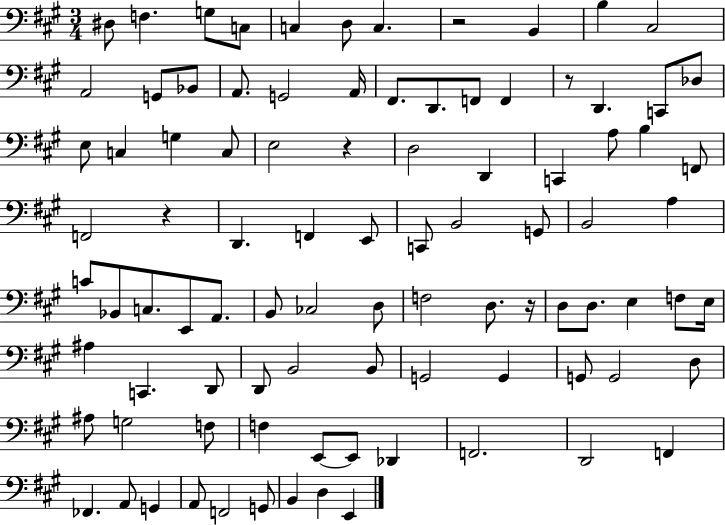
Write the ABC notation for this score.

X:1
T:
M:3/4
L:1/8
K:A clef=bass
^D, =F,3 =G, =C, | =C,2 D, =C,3 | z4 B,,2 | B,2 C,4 |
A,,4 =G,, _B,, | A,,3/2 =G,,4 A,,/2 | F,,3/2 D,,3/2 =F,, =F,,2 | z D,,3 =C,, _D, |
E, =C,2 =G,2 =C, | E,4 z2 | D,4 D,,2 | =C,,2 A, B,2 =F,, |
=F,,4 z2 | D,,3 =F,,2 E,, | =C,, B,,4 =G,, | B,,4 A,2 |
=C _B,, =C,3/2 E,, A,,3/2 | B,, _C,4 D, | =F,4 D,3/2 z/2 | D, D,3/2 E,2 =F, E,/2 |
^A,2 =C,,3 D,, | D,, B,,4 B,, | =G,,4 =G,,2 | =G,, =G,,4 D, |
^A, =G,4 =F, | =F,2 E,,- E,, _D,,2 | =F,,6 | D,,4 =F,,2 |
_F,,3 A,, =G,,2 | A,, =F,,4 =G,, | B,,2 D,2 E,,2 |]